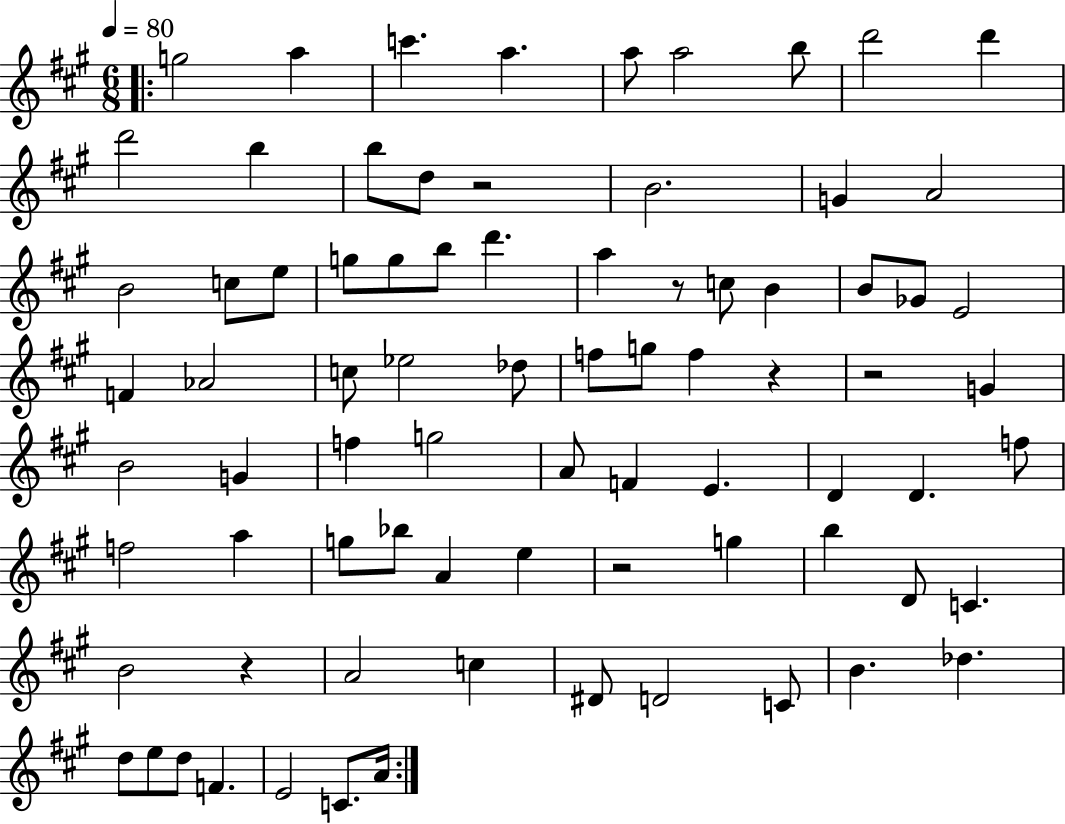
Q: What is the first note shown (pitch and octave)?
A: G5